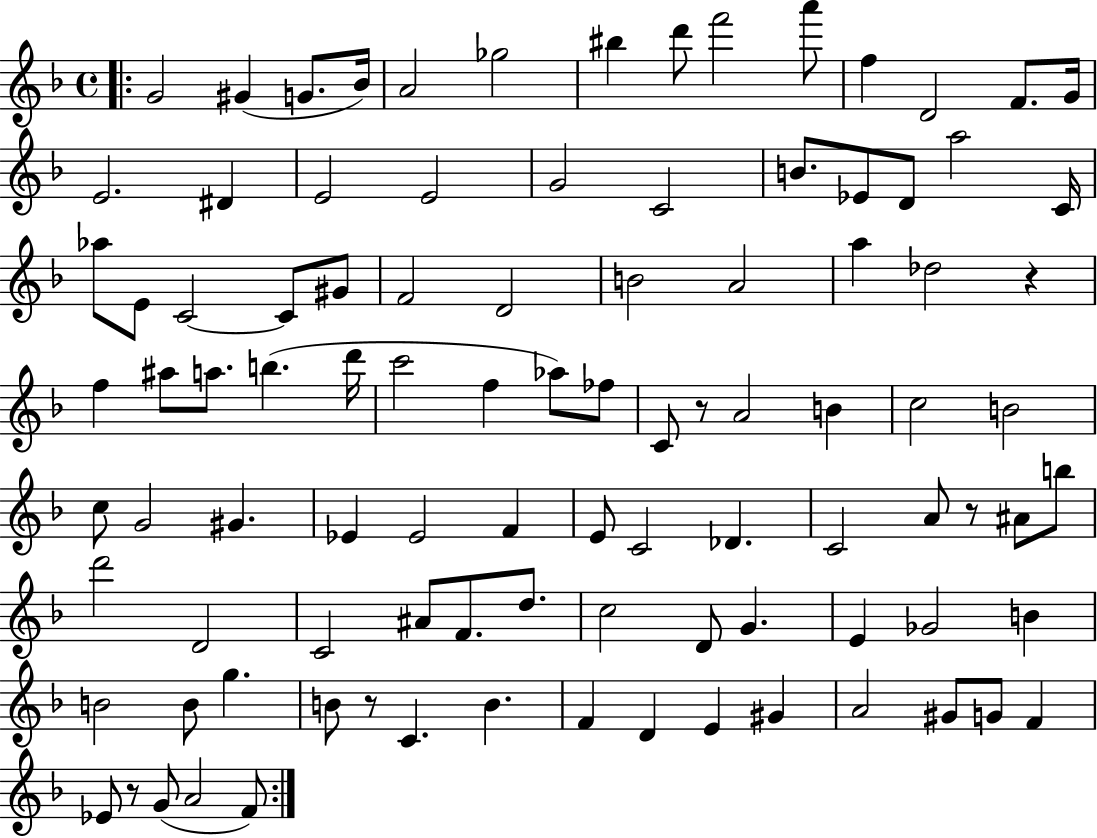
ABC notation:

X:1
T:
M:C
L:1/8
K:F
|: G4 (^G2 =G3/2 B/2) | A4 _g4 | ^b2 d' f'4 a' | f2 D4 F3/2 G/2 |
E6 ^D2 | E4 E4 | G4 C4 | =B3/2 _E D a4 C/2 |
_a E C4- C ^G | F4 D4 | =B4 A4 | a2 _d4 z2 |
f2 ^a =a3/2 (=b3 d'/2 | c'4 f2 _a) _f | C z A4 =B2 | c4 =B4 |
c G4 ^G3 | _E2 _E4 F2 | E C4 _D3 | C4 A z ^A =b |
d'4 D4 | C4 ^A F3/2 d3/2 | c4 D G3 | E2 _G4 =B2 |
=B4 =B g3 | =B z C3 =B3 | F2 D2 E2 ^G2 | A4 ^G =G F2 |
_E z (G A4 F) :|